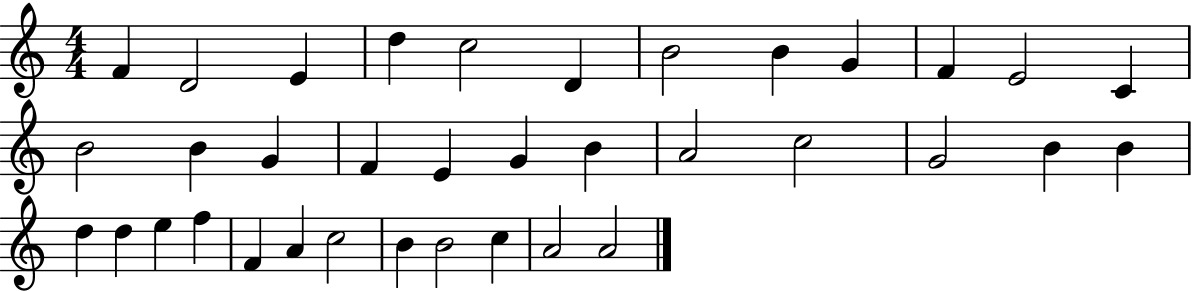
F4/q D4/h E4/q D5/q C5/h D4/q B4/h B4/q G4/q F4/q E4/h C4/q B4/h B4/q G4/q F4/q E4/q G4/q B4/q A4/h C5/h G4/h B4/q B4/q D5/q D5/q E5/q F5/q F4/q A4/q C5/h B4/q B4/h C5/q A4/h A4/h